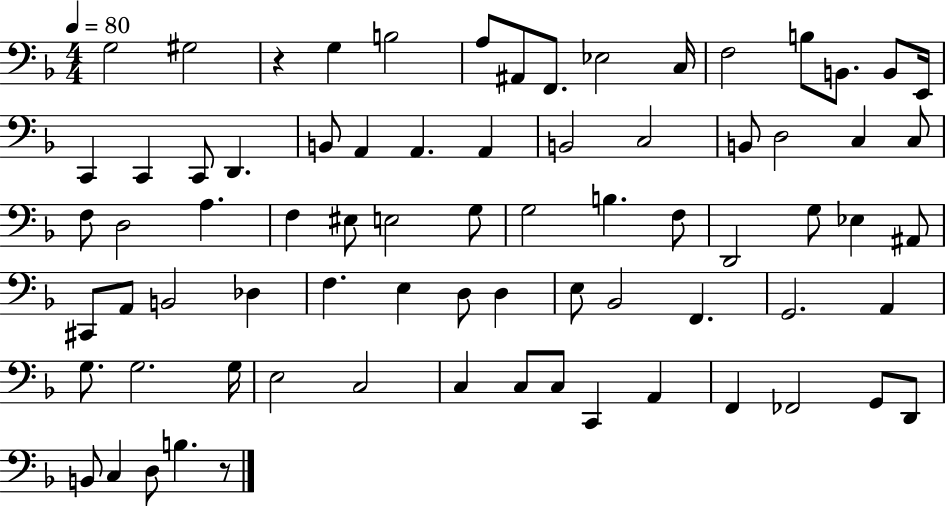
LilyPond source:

{
  \clef bass
  \numericTimeSignature
  \time 4/4
  \key f \major
  \tempo 4 = 80
  g2 gis2 | r4 g4 b2 | a8 ais,8 f,8. ees2 c16 | f2 b8 b,8. b,8 e,16 | \break c,4 c,4 c,8 d,4. | b,8 a,4 a,4. a,4 | b,2 c2 | b,8 d2 c4 c8 | \break f8 d2 a4. | f4 eis8 e2 g8 | g2 b4. f8 | d,2 g8 ees4 ais,8 | \break cis,8 a,8 b,2 des4 | f4. e4 d8 d4 | e8 bes,2 f,4. | g,2. a,4 | \break g8. g2. g16 | e2 c2 | c4 c8 c8 c,4 a,4 | f,4 fes,2 g,8 d,8 | \break b,8 c4 d8 b4. r8 | \bar "|."
}